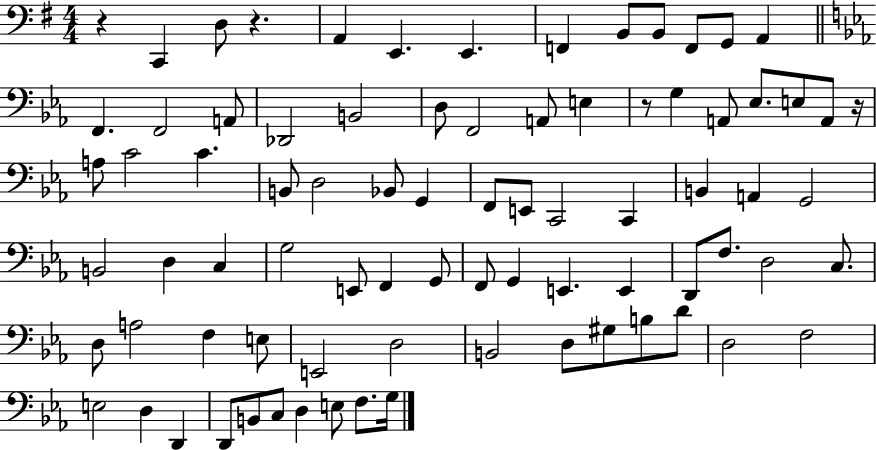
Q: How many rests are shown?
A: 4